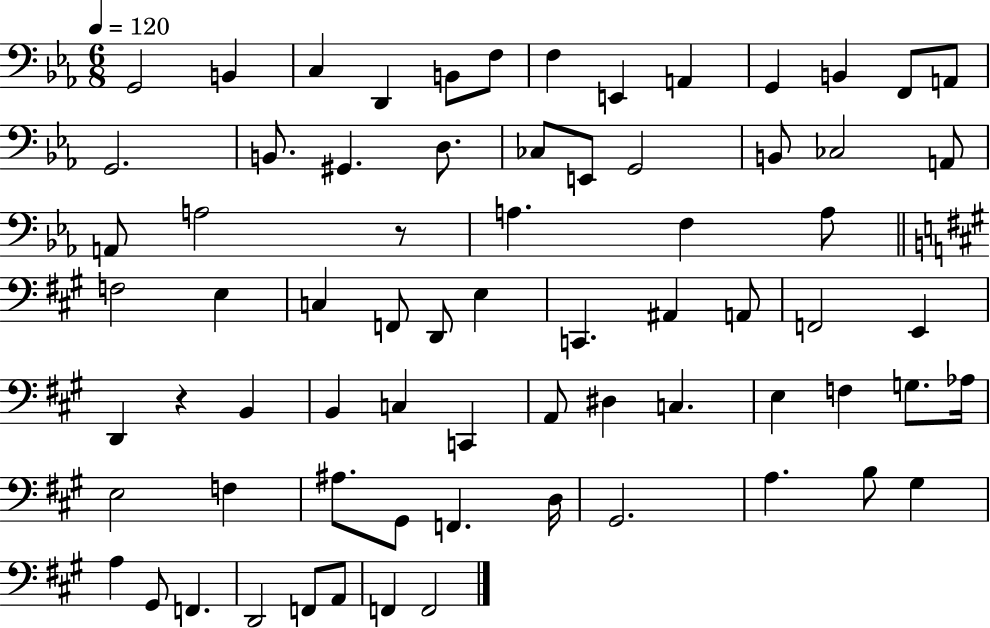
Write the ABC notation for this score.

X:1
T:
M:6/8
L:1/8
Q:1/4=120
K:Eb clef=bass
G,,4 =B,,2 | C,2 D,,2 =B,, F, | F,2 =E,,2 =A,,2 | G,,2 =B,,2 F,, =A,, |
G,,6 | =B,,3/2 ^G,,3 D,3/2 | _C, =E,, G,,4 | =B,, _C,4 =A,, |
=A,, =A,4 z | =A,3 F,2 =A, ||
K:A clef=bass
=F,4 E,2 | =C,2 =F,, D,, E,2 | =C,,3 ^A,,2 =A,, | =F,,4 E,,2 |
D,,2 z2 B,,2 | B,,2 =C,2 =C,,2 | A,, ^D,2 =C,3 | E,2 =F,2 =G,3/2 _A,/2 |
E,4 =F,2 | ^A,3/2 G,, =F,,3 D,/2 | G,,6 | A,3 B, G,2 |
A,2 G,, =F,,3 | D,,4 =F,, A,, | =F,,2 =F,,4 |]